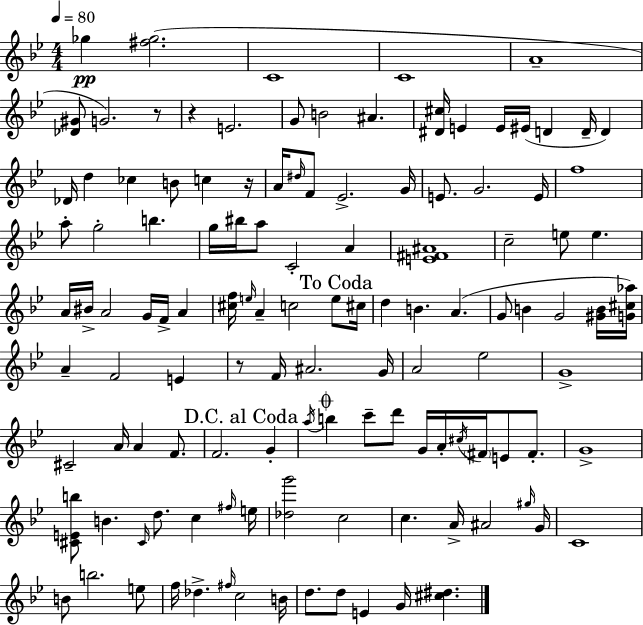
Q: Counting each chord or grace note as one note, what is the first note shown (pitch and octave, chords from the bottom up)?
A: Gb5